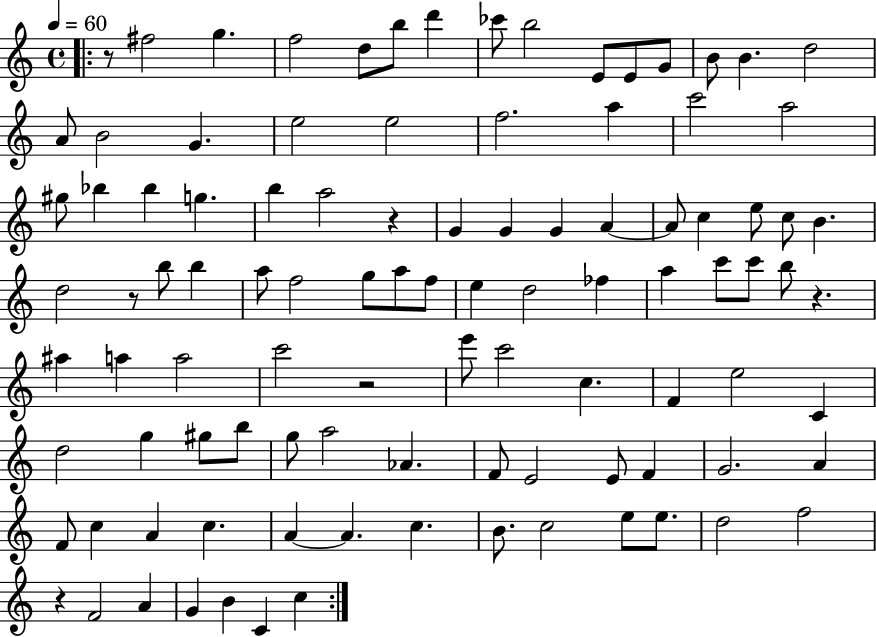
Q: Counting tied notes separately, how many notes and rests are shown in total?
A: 101